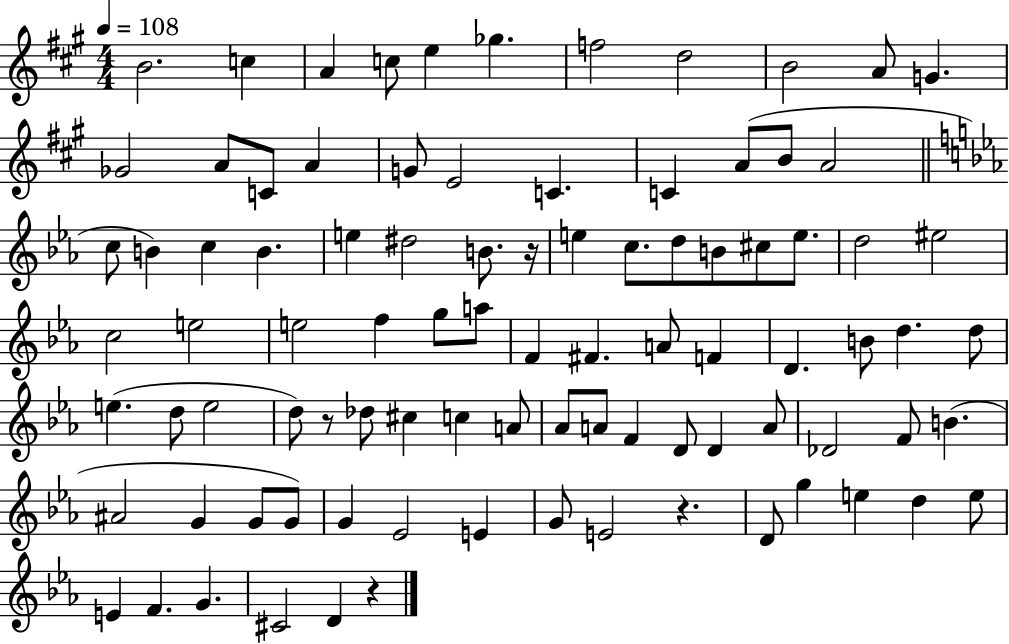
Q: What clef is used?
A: treble